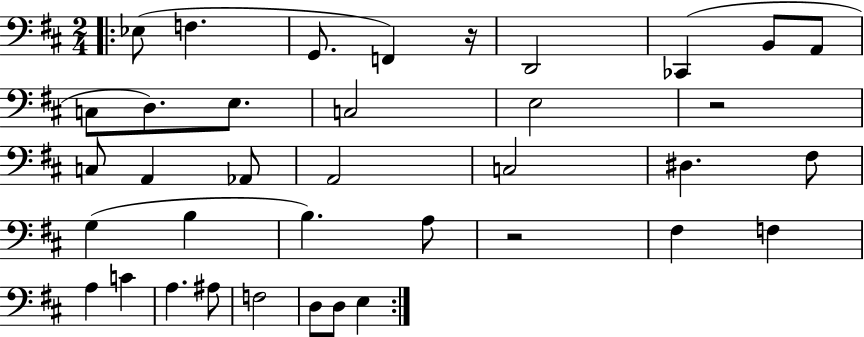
X:1
T:
M:2/4
L:1/8
K:D clef=bass
|: (_E, =F,3 | G,,3/2 =F,,2) z/2 | D,,4 | (_C,,2 B,, A,, |
=C, D,3/2) E,3/2 | =C,4 | E,4 | z4 |
=C, A,,2 _A,, | A,,4 | =C,4 | ^D,3 F, |
(G,2 B,2 | B,3) A, | z4 | F,2 =F,2 |
A,2 =C2 | A,3 ^A, | =F,4 | D, D, E,2 :|